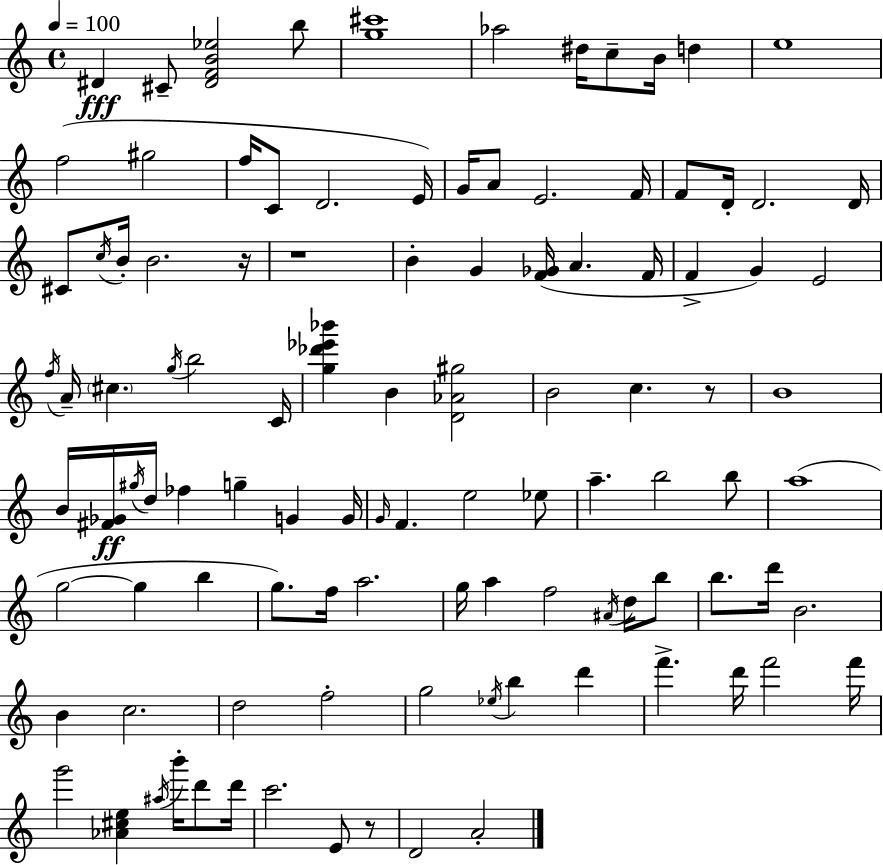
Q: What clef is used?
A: treble